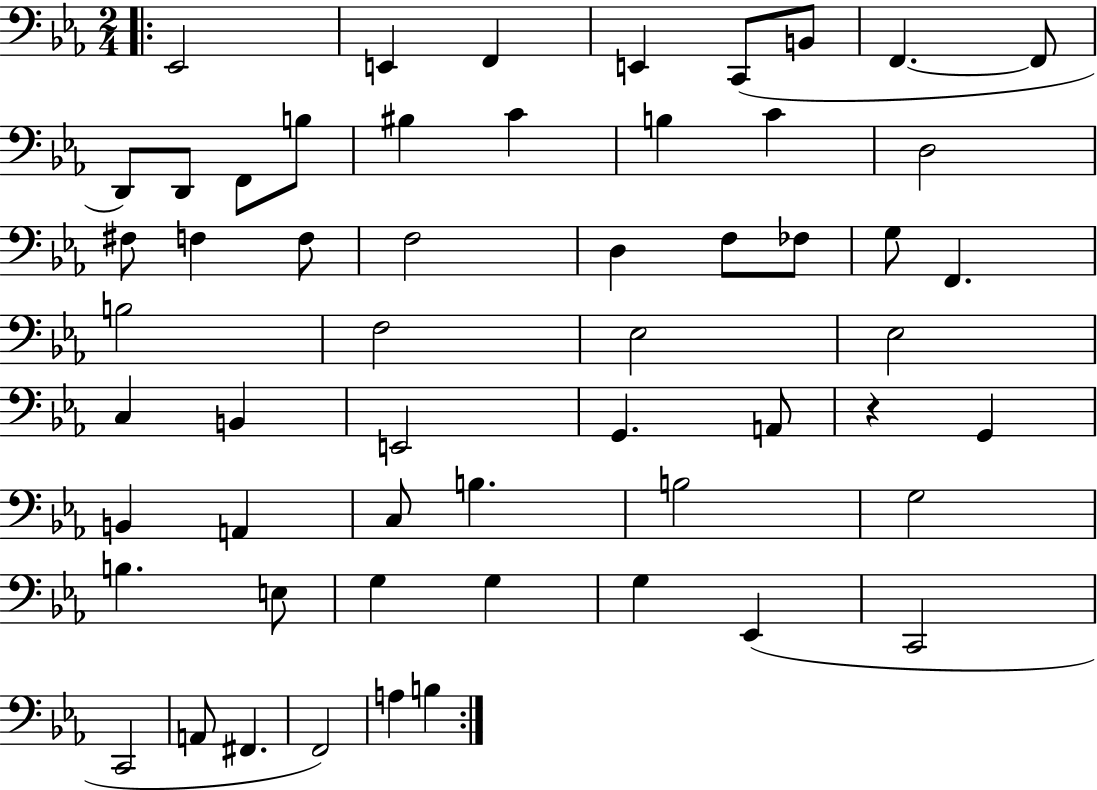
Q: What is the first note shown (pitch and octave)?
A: Eb2